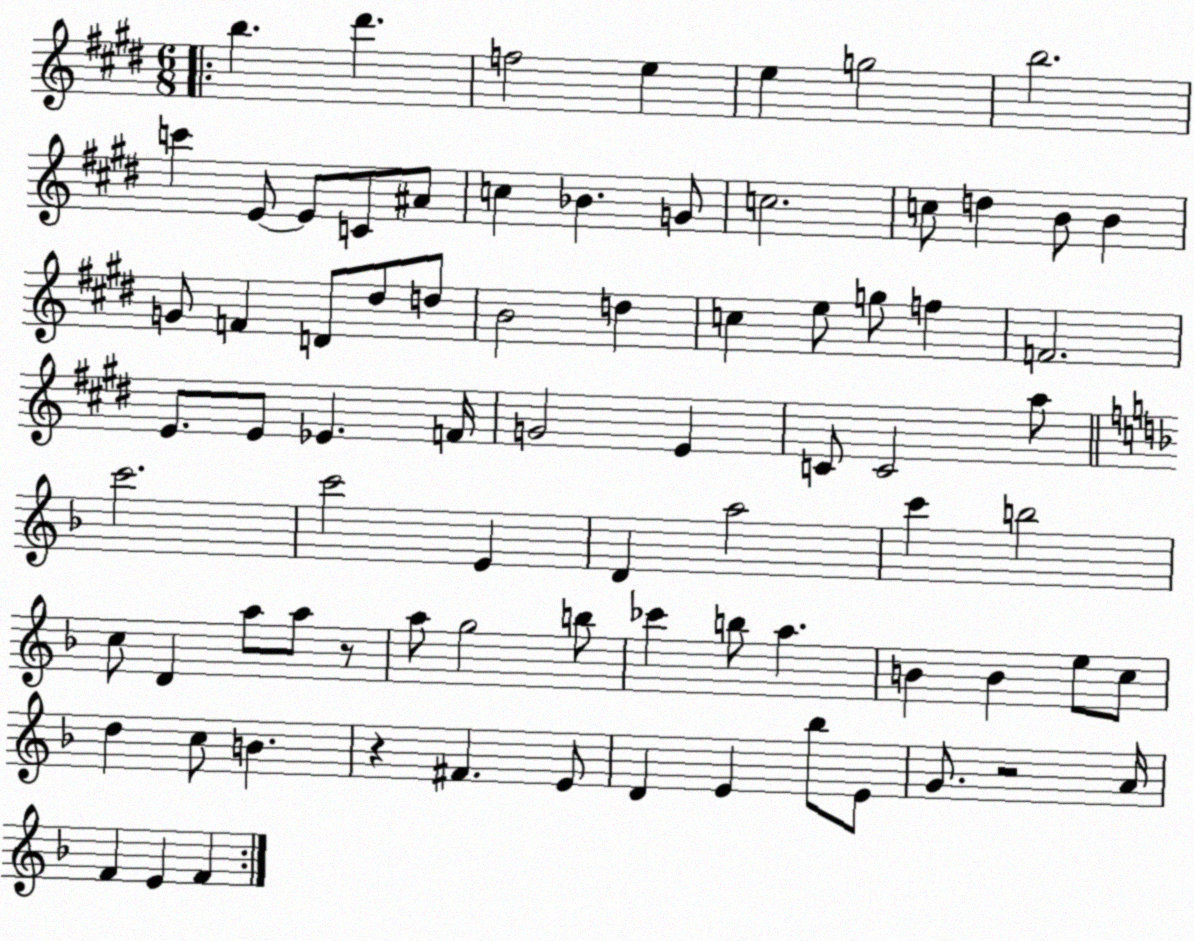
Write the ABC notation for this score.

X:1
T:
M:6/8
L:1/8
K:E
|: b3 d'3 | =f4 e2 | e2 =g4 | b6 |
=c'2 E- E =C ^A | =c2 _B3 =G | =c6 | =c =d2 B B2 |
=G =F2 =D ^d =d | B4 =d2 | =c2 e =g =f2 | =F6 |
E3/2 E _E3 =F/2 | =G4 E2 | =C =C4 a ||
K:F
c'6 | c'4 E2 | D2 a4 | c'2 =b4 |
c D2 a a z | a g4 =b | _c'2 =b a3 | =B2 =B2 e c |
d2 c =B3 | z2 ^F3 E | D2 E2 b E | G3/2 z4 A/2 |
F2 E2 F2 :|